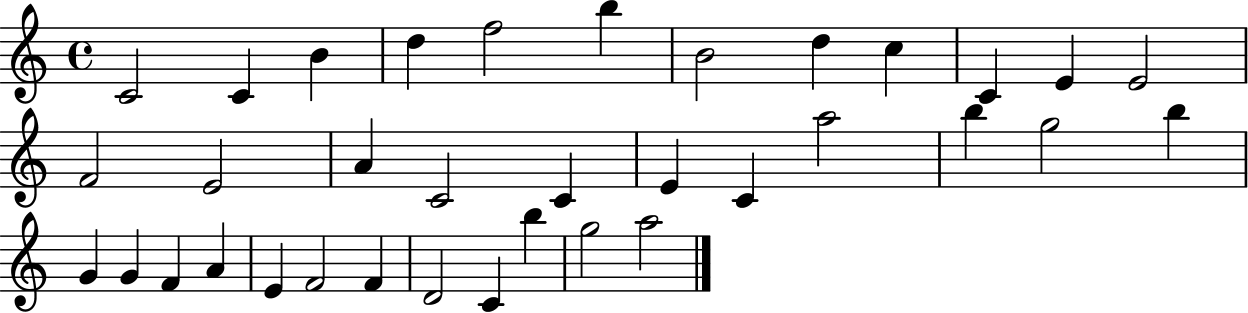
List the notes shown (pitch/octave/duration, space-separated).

C4/h C4/q B4/q D5/q F5/h B5/q B4/h D5/q C5/q C4/q E4/q E4/h F4/h E4/h A4/q C4/h C4/q E4/q C4/q A5/h B5/q G5/h B5/q G4/q G4/q F4/q A4/q E4/q F4/h F4/q D4/h C4/q B5/q G5/h A5/h